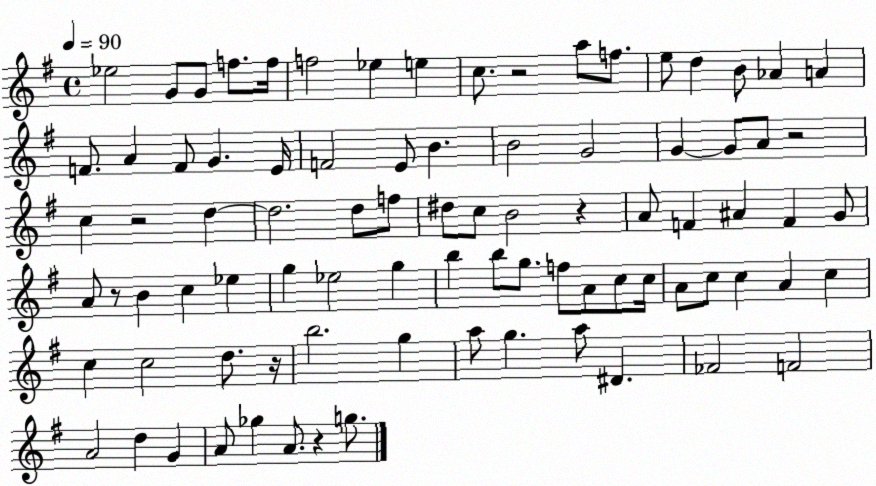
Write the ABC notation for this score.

X:1
T:
M:C
L:1/8
Q:1/4=90
K:G
_e4 G G =f3/2 =f/2 | =f4 _e2 =e2 | c3/2 z4 a =f3/2 | e d2 B _A2 =A2 |
=F3/2 A2 =F G3 E/2 | =F4 E B3 | B4 G4 | G2- G A z4 |
c2 z4 d2- | d6 d =f | ^d c B4 z2 | A =F2 ^A2 =F2 G |
A z B2 c2 _e2 | g2 _e4 g2 | b2 b g3/2 =f A c c/2 | A c c2 A2 c2 |
c2 c4 d3/2 z/2 | b6 g2 | a g3 a ^D3 | _F4 =F4 |
A4 d2 G2 | A _g2 A3/2 z2 =g3/2 |]